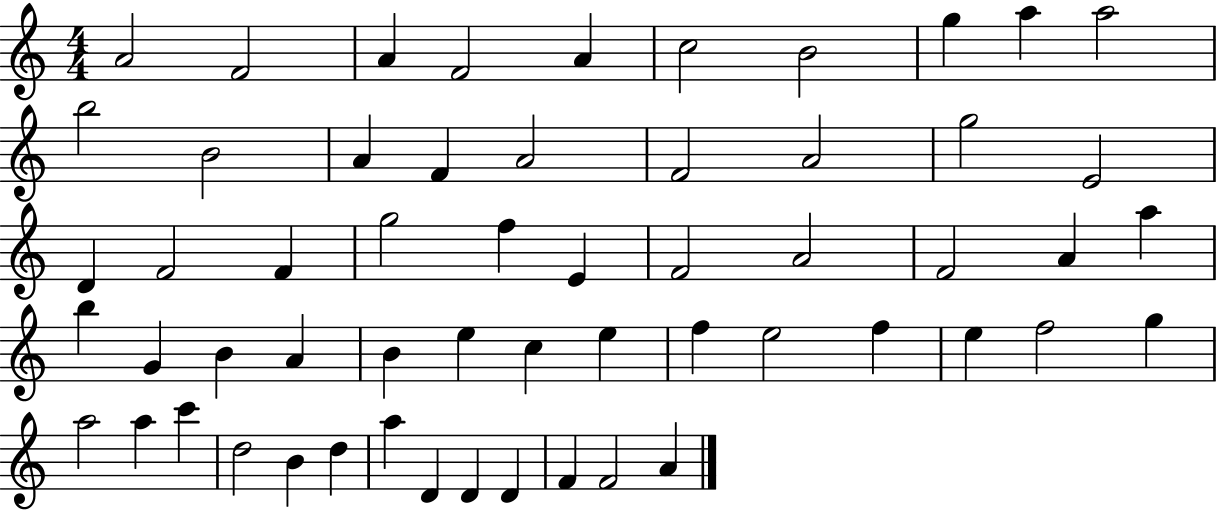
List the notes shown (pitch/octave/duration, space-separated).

A4/h F4/h A4/q F4/h A4/q C5/h B4/h G5/q A5/q A5/h B5/h B4/h A4/q F4/q A4/h F4/h A4/h G5/h E4/h D4/q F4/h F4/q G5/h F5/q E4/q F4/h A4/h F4/h A4/q A5/q B5/q G4/q B4/q A4/q B4/q E5/q C5/q E5/q F5/q E5/h F5/q E5/q F5/h G5/q A5/h A5/q C6/q D5/h B4/q D5/q A5/q D4/q D4/q D4/q F4/q F4/h A4/q